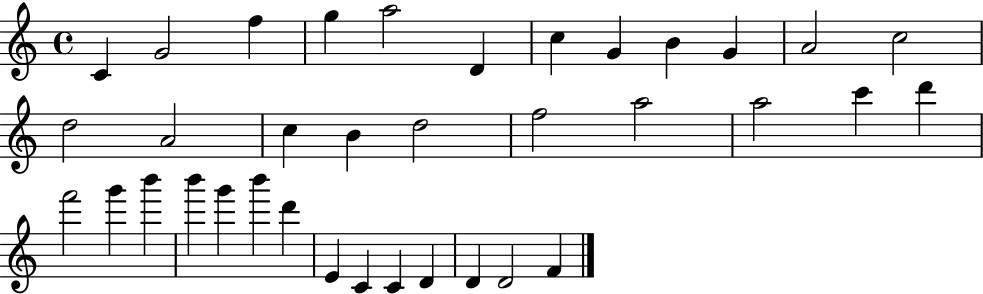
X:1
T:
M:C
L:1/8
K:C
C2 G4 f2 | g2 a4 D2 | c2 G2 B2 G2 | A4 c4 |
d4 A4 | c2 B2 d4 | f4 a4 | a4 c'2 d'2 |
f'4 g'2 b'2 | b'2 g'2 b'2 d'2 | E2 C2 C2 D2 | D2 D4 F2 |]